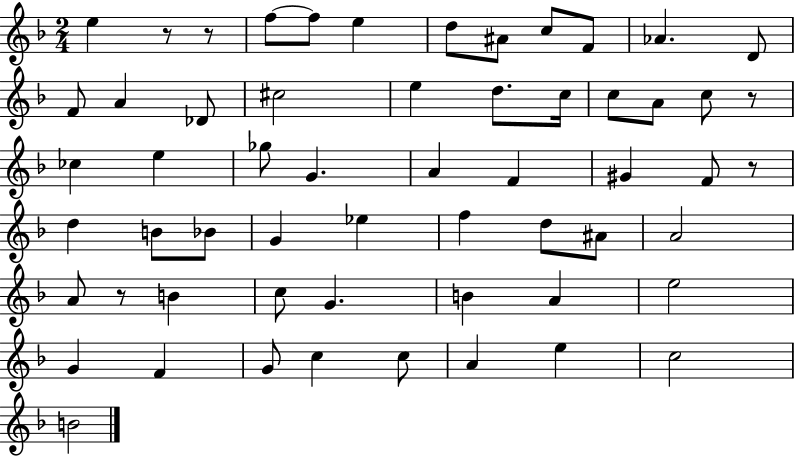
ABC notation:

X:1
T:
M:2/4
L:1/8
K:F
e2 z z | f- f e2 | d ^A c F | _A3 D |
F A2 _D | ^c4 | e2 d3/2 c/2 | c A c z |
_c2 e2 | _g =G3 | A2 F2 | ^G2 F z |
d2 =B _B | G2 _e2 | f2 d ^A | A4 |
A z =B2 | c G3 | =B2 A2 | e4 |
G2 F2 | G c2 c | A2 e2 | c4 |
=B4 |]